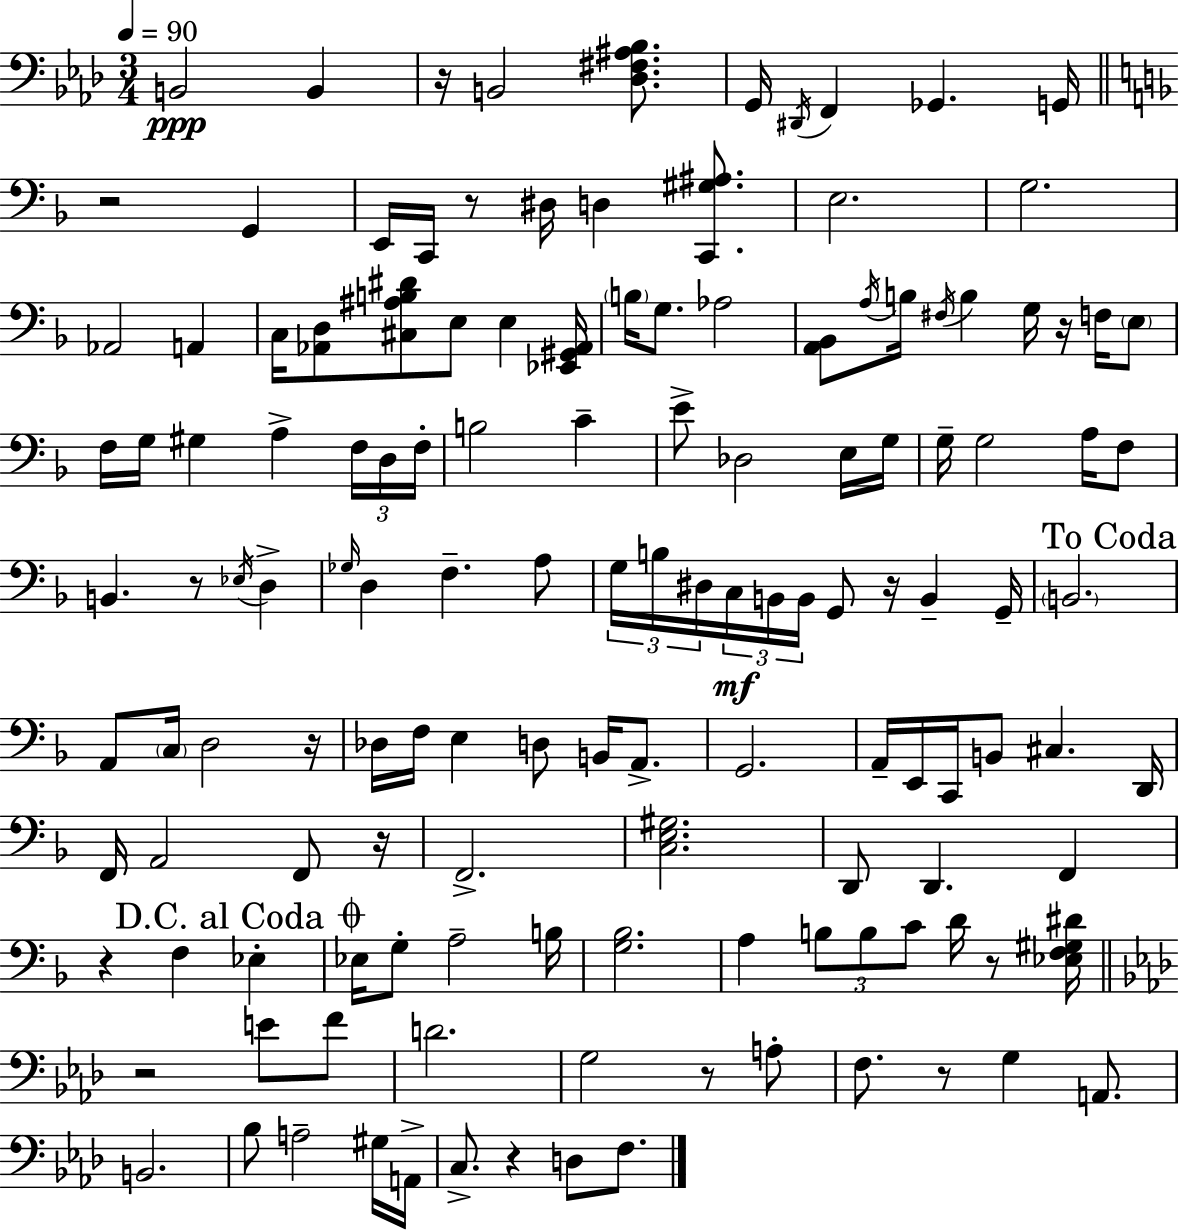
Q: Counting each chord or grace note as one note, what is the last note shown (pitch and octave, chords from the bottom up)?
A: F3